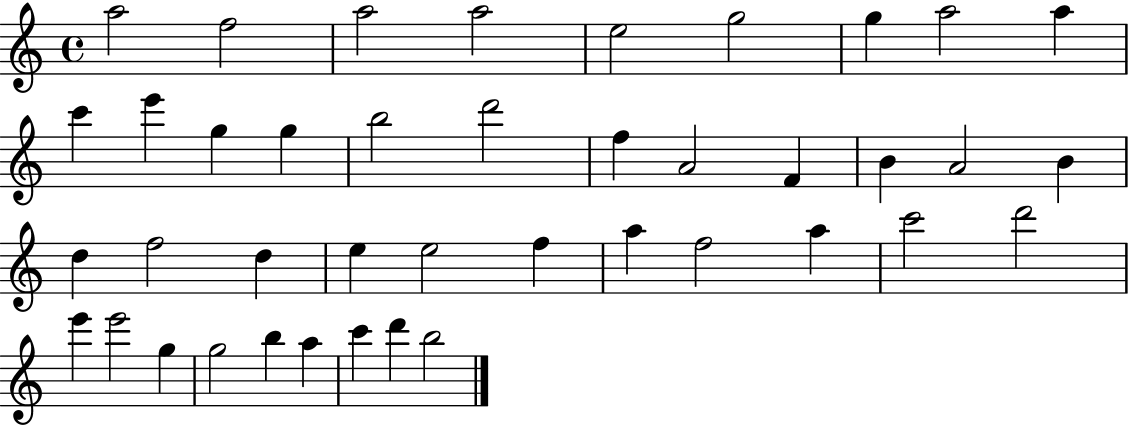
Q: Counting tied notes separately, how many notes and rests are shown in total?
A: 41